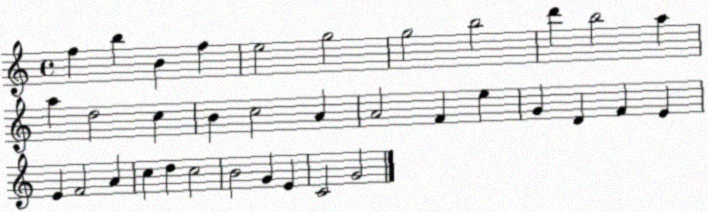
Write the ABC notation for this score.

X:1
T:
M:C
L:1/8
K:C
f2 b2 B2 f2 | e4 g4 | g4 b4 | d'2 b4 a2 |
a2 d4 c2 | B2 c4 A2 | A4 F2 e2 | G2 D2 F2 E2 |
E2 F4 A2 | c2 d2 c4 | B4 G2 E2 | C4 G4 |]